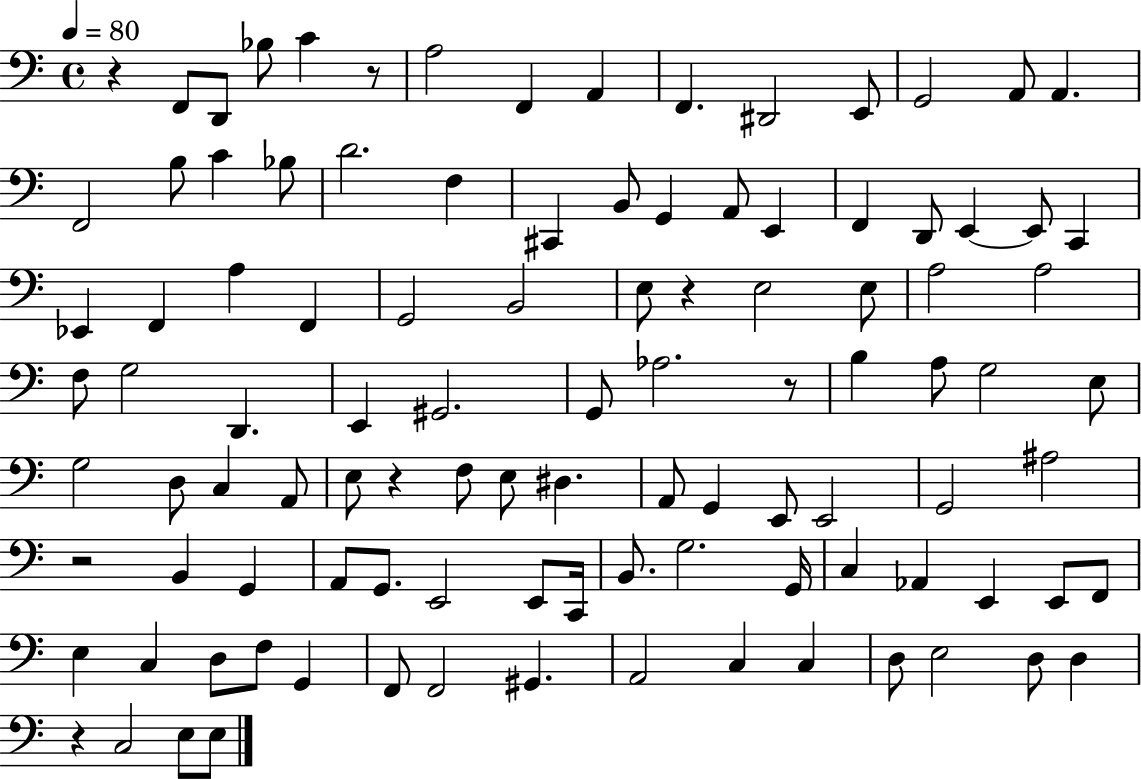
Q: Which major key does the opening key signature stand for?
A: C major